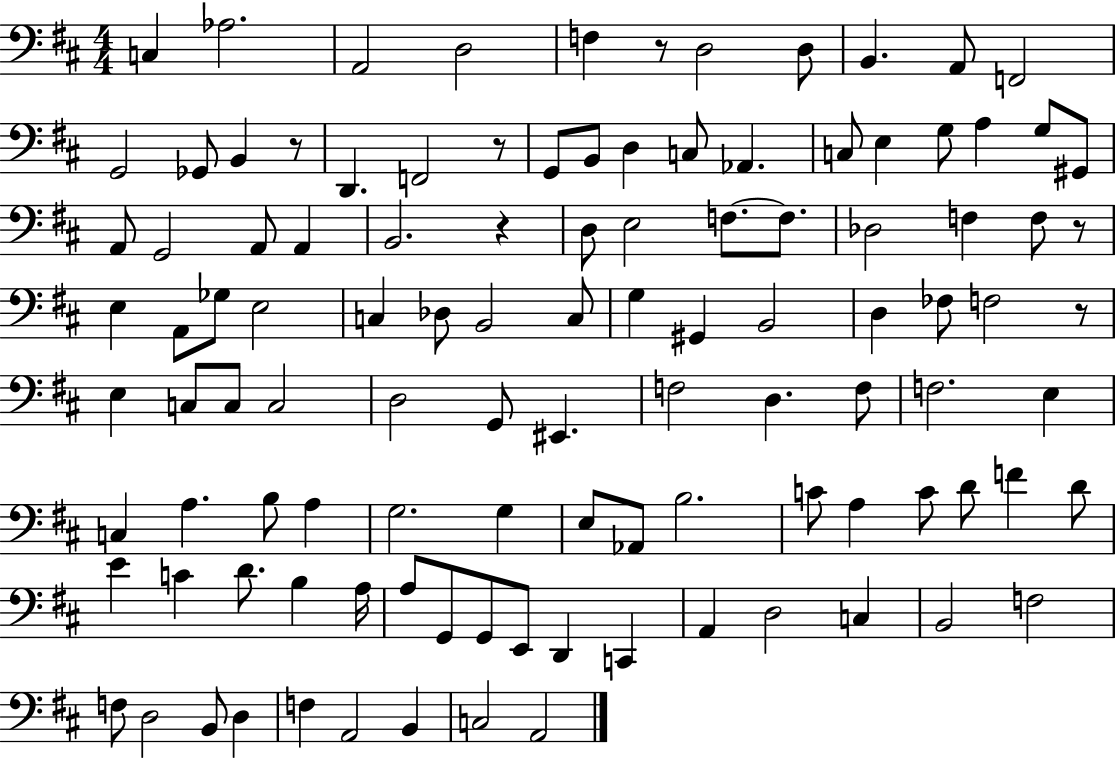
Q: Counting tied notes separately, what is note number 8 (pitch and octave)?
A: B2